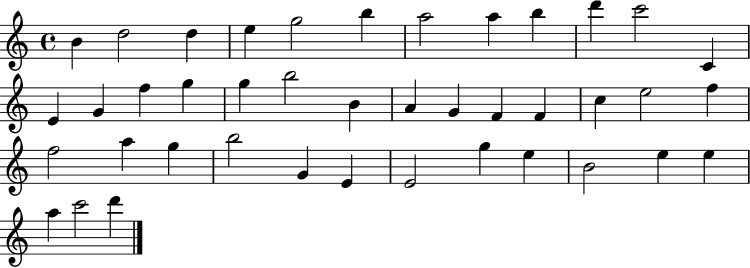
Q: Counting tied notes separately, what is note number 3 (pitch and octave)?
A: D5